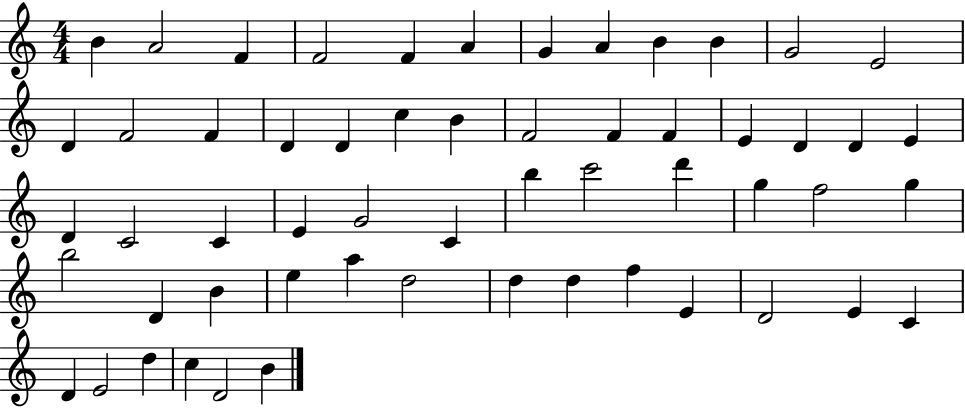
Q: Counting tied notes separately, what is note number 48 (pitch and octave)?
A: E4